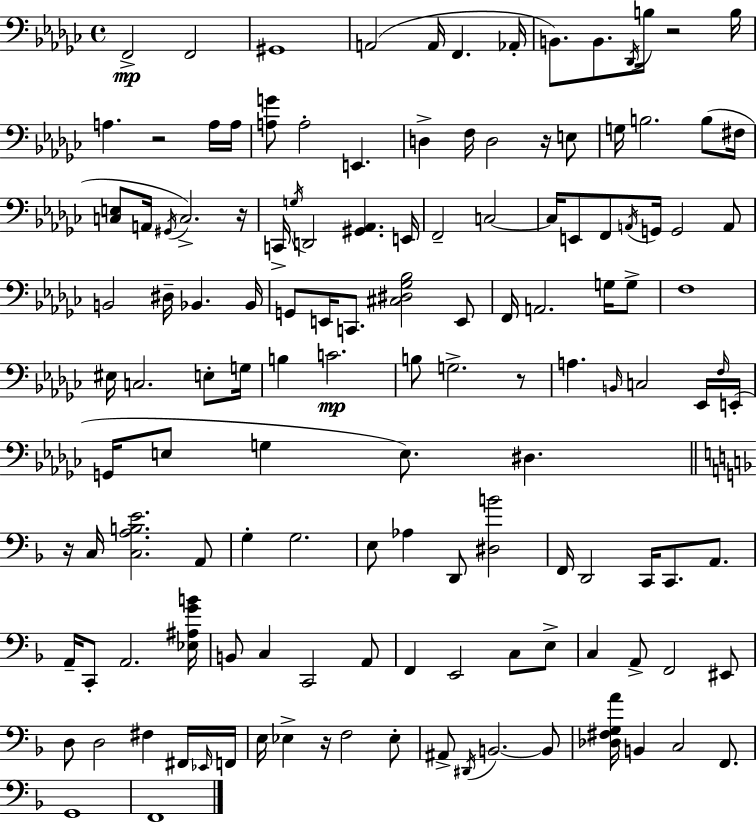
X:1
T:
M:C
L:1/8
K:Ebm clef=bass
!mp!!accent!F,,4 F,,4 | ^G,,8 | (=A,,4 =A,,/2 F,,3 ._A,,/2 | =B,,3/2) =B,,3/2 {/D,,/2} =B,/2 z4 =B,/2 |
=A,3 z4 =A,/2 =A,/2 | [=A,=G] .=A,4 =E,,3 | !accent!=D,2 F,/2 =D,4 z/2 =E, | =G,/2 =B,6 (=B, ^F,/2 |
[=C,=E,] =A,,/2 {/^G,,/2} !accent!=C,6) z/2 | !accent!=C,,/2 {/=G,/2} =D,,4 [^G,,A,,]3 =E,,/2 | !tenuto!F,,4 =C,4- | =C,/2 =E,, F,, {/=A,,/2} =G,,/2 =G,,4 =A,, |
=B,,4 !tenuto!^D,/2 _B,,3 _B,,/2 | =G,, =E,,/2 =C,,3/2 [^C,^D,_G,B,]4 =E,, | F,,/2 =A,,6 =G,/2 !accent!=G, | F,8 |
^E,/2 =C,6 .=E, =G,/2 | =B,2 !mp!=C6 | =B, !accent!=G,6 z | =A,3 {=B,,/2} =C,4 E,,/2 {F,/2} (.=E,,/2 |
=G,,/2 =E, =G,2 =E,3/2) ^D,3 ||
K:F clef=bass
z/2 C,/2 [C,A,=B,E]6 A,, | .G,2 G,6 | E, _A,2 D,, [^D,=B]4 | F,,/2 D,,4 C,,/2 C,,3/2 A,,3/2 |
!tenuto!A,,/2 .C,, A,,6 [_E,^A,G=B]/2 | =B,, C,2 C,,4 A,, | F,,2 E,,4 C, !accent!E, | C,2 !accent!A,, F,,4 ^E,, |
D, D,4 ^F,2 ^F,,/2 {_E,,/2} =F,,/2 | E,/2 !accent!_E,2 z/2 F,4 ._E, | !accent!^A,, {/^D,,/2} =B,,6- =B,, | [_D,^F,G,A]/2 =B,,2 C,4 =F,,3/2 |
G,,8 | F,,8 |]